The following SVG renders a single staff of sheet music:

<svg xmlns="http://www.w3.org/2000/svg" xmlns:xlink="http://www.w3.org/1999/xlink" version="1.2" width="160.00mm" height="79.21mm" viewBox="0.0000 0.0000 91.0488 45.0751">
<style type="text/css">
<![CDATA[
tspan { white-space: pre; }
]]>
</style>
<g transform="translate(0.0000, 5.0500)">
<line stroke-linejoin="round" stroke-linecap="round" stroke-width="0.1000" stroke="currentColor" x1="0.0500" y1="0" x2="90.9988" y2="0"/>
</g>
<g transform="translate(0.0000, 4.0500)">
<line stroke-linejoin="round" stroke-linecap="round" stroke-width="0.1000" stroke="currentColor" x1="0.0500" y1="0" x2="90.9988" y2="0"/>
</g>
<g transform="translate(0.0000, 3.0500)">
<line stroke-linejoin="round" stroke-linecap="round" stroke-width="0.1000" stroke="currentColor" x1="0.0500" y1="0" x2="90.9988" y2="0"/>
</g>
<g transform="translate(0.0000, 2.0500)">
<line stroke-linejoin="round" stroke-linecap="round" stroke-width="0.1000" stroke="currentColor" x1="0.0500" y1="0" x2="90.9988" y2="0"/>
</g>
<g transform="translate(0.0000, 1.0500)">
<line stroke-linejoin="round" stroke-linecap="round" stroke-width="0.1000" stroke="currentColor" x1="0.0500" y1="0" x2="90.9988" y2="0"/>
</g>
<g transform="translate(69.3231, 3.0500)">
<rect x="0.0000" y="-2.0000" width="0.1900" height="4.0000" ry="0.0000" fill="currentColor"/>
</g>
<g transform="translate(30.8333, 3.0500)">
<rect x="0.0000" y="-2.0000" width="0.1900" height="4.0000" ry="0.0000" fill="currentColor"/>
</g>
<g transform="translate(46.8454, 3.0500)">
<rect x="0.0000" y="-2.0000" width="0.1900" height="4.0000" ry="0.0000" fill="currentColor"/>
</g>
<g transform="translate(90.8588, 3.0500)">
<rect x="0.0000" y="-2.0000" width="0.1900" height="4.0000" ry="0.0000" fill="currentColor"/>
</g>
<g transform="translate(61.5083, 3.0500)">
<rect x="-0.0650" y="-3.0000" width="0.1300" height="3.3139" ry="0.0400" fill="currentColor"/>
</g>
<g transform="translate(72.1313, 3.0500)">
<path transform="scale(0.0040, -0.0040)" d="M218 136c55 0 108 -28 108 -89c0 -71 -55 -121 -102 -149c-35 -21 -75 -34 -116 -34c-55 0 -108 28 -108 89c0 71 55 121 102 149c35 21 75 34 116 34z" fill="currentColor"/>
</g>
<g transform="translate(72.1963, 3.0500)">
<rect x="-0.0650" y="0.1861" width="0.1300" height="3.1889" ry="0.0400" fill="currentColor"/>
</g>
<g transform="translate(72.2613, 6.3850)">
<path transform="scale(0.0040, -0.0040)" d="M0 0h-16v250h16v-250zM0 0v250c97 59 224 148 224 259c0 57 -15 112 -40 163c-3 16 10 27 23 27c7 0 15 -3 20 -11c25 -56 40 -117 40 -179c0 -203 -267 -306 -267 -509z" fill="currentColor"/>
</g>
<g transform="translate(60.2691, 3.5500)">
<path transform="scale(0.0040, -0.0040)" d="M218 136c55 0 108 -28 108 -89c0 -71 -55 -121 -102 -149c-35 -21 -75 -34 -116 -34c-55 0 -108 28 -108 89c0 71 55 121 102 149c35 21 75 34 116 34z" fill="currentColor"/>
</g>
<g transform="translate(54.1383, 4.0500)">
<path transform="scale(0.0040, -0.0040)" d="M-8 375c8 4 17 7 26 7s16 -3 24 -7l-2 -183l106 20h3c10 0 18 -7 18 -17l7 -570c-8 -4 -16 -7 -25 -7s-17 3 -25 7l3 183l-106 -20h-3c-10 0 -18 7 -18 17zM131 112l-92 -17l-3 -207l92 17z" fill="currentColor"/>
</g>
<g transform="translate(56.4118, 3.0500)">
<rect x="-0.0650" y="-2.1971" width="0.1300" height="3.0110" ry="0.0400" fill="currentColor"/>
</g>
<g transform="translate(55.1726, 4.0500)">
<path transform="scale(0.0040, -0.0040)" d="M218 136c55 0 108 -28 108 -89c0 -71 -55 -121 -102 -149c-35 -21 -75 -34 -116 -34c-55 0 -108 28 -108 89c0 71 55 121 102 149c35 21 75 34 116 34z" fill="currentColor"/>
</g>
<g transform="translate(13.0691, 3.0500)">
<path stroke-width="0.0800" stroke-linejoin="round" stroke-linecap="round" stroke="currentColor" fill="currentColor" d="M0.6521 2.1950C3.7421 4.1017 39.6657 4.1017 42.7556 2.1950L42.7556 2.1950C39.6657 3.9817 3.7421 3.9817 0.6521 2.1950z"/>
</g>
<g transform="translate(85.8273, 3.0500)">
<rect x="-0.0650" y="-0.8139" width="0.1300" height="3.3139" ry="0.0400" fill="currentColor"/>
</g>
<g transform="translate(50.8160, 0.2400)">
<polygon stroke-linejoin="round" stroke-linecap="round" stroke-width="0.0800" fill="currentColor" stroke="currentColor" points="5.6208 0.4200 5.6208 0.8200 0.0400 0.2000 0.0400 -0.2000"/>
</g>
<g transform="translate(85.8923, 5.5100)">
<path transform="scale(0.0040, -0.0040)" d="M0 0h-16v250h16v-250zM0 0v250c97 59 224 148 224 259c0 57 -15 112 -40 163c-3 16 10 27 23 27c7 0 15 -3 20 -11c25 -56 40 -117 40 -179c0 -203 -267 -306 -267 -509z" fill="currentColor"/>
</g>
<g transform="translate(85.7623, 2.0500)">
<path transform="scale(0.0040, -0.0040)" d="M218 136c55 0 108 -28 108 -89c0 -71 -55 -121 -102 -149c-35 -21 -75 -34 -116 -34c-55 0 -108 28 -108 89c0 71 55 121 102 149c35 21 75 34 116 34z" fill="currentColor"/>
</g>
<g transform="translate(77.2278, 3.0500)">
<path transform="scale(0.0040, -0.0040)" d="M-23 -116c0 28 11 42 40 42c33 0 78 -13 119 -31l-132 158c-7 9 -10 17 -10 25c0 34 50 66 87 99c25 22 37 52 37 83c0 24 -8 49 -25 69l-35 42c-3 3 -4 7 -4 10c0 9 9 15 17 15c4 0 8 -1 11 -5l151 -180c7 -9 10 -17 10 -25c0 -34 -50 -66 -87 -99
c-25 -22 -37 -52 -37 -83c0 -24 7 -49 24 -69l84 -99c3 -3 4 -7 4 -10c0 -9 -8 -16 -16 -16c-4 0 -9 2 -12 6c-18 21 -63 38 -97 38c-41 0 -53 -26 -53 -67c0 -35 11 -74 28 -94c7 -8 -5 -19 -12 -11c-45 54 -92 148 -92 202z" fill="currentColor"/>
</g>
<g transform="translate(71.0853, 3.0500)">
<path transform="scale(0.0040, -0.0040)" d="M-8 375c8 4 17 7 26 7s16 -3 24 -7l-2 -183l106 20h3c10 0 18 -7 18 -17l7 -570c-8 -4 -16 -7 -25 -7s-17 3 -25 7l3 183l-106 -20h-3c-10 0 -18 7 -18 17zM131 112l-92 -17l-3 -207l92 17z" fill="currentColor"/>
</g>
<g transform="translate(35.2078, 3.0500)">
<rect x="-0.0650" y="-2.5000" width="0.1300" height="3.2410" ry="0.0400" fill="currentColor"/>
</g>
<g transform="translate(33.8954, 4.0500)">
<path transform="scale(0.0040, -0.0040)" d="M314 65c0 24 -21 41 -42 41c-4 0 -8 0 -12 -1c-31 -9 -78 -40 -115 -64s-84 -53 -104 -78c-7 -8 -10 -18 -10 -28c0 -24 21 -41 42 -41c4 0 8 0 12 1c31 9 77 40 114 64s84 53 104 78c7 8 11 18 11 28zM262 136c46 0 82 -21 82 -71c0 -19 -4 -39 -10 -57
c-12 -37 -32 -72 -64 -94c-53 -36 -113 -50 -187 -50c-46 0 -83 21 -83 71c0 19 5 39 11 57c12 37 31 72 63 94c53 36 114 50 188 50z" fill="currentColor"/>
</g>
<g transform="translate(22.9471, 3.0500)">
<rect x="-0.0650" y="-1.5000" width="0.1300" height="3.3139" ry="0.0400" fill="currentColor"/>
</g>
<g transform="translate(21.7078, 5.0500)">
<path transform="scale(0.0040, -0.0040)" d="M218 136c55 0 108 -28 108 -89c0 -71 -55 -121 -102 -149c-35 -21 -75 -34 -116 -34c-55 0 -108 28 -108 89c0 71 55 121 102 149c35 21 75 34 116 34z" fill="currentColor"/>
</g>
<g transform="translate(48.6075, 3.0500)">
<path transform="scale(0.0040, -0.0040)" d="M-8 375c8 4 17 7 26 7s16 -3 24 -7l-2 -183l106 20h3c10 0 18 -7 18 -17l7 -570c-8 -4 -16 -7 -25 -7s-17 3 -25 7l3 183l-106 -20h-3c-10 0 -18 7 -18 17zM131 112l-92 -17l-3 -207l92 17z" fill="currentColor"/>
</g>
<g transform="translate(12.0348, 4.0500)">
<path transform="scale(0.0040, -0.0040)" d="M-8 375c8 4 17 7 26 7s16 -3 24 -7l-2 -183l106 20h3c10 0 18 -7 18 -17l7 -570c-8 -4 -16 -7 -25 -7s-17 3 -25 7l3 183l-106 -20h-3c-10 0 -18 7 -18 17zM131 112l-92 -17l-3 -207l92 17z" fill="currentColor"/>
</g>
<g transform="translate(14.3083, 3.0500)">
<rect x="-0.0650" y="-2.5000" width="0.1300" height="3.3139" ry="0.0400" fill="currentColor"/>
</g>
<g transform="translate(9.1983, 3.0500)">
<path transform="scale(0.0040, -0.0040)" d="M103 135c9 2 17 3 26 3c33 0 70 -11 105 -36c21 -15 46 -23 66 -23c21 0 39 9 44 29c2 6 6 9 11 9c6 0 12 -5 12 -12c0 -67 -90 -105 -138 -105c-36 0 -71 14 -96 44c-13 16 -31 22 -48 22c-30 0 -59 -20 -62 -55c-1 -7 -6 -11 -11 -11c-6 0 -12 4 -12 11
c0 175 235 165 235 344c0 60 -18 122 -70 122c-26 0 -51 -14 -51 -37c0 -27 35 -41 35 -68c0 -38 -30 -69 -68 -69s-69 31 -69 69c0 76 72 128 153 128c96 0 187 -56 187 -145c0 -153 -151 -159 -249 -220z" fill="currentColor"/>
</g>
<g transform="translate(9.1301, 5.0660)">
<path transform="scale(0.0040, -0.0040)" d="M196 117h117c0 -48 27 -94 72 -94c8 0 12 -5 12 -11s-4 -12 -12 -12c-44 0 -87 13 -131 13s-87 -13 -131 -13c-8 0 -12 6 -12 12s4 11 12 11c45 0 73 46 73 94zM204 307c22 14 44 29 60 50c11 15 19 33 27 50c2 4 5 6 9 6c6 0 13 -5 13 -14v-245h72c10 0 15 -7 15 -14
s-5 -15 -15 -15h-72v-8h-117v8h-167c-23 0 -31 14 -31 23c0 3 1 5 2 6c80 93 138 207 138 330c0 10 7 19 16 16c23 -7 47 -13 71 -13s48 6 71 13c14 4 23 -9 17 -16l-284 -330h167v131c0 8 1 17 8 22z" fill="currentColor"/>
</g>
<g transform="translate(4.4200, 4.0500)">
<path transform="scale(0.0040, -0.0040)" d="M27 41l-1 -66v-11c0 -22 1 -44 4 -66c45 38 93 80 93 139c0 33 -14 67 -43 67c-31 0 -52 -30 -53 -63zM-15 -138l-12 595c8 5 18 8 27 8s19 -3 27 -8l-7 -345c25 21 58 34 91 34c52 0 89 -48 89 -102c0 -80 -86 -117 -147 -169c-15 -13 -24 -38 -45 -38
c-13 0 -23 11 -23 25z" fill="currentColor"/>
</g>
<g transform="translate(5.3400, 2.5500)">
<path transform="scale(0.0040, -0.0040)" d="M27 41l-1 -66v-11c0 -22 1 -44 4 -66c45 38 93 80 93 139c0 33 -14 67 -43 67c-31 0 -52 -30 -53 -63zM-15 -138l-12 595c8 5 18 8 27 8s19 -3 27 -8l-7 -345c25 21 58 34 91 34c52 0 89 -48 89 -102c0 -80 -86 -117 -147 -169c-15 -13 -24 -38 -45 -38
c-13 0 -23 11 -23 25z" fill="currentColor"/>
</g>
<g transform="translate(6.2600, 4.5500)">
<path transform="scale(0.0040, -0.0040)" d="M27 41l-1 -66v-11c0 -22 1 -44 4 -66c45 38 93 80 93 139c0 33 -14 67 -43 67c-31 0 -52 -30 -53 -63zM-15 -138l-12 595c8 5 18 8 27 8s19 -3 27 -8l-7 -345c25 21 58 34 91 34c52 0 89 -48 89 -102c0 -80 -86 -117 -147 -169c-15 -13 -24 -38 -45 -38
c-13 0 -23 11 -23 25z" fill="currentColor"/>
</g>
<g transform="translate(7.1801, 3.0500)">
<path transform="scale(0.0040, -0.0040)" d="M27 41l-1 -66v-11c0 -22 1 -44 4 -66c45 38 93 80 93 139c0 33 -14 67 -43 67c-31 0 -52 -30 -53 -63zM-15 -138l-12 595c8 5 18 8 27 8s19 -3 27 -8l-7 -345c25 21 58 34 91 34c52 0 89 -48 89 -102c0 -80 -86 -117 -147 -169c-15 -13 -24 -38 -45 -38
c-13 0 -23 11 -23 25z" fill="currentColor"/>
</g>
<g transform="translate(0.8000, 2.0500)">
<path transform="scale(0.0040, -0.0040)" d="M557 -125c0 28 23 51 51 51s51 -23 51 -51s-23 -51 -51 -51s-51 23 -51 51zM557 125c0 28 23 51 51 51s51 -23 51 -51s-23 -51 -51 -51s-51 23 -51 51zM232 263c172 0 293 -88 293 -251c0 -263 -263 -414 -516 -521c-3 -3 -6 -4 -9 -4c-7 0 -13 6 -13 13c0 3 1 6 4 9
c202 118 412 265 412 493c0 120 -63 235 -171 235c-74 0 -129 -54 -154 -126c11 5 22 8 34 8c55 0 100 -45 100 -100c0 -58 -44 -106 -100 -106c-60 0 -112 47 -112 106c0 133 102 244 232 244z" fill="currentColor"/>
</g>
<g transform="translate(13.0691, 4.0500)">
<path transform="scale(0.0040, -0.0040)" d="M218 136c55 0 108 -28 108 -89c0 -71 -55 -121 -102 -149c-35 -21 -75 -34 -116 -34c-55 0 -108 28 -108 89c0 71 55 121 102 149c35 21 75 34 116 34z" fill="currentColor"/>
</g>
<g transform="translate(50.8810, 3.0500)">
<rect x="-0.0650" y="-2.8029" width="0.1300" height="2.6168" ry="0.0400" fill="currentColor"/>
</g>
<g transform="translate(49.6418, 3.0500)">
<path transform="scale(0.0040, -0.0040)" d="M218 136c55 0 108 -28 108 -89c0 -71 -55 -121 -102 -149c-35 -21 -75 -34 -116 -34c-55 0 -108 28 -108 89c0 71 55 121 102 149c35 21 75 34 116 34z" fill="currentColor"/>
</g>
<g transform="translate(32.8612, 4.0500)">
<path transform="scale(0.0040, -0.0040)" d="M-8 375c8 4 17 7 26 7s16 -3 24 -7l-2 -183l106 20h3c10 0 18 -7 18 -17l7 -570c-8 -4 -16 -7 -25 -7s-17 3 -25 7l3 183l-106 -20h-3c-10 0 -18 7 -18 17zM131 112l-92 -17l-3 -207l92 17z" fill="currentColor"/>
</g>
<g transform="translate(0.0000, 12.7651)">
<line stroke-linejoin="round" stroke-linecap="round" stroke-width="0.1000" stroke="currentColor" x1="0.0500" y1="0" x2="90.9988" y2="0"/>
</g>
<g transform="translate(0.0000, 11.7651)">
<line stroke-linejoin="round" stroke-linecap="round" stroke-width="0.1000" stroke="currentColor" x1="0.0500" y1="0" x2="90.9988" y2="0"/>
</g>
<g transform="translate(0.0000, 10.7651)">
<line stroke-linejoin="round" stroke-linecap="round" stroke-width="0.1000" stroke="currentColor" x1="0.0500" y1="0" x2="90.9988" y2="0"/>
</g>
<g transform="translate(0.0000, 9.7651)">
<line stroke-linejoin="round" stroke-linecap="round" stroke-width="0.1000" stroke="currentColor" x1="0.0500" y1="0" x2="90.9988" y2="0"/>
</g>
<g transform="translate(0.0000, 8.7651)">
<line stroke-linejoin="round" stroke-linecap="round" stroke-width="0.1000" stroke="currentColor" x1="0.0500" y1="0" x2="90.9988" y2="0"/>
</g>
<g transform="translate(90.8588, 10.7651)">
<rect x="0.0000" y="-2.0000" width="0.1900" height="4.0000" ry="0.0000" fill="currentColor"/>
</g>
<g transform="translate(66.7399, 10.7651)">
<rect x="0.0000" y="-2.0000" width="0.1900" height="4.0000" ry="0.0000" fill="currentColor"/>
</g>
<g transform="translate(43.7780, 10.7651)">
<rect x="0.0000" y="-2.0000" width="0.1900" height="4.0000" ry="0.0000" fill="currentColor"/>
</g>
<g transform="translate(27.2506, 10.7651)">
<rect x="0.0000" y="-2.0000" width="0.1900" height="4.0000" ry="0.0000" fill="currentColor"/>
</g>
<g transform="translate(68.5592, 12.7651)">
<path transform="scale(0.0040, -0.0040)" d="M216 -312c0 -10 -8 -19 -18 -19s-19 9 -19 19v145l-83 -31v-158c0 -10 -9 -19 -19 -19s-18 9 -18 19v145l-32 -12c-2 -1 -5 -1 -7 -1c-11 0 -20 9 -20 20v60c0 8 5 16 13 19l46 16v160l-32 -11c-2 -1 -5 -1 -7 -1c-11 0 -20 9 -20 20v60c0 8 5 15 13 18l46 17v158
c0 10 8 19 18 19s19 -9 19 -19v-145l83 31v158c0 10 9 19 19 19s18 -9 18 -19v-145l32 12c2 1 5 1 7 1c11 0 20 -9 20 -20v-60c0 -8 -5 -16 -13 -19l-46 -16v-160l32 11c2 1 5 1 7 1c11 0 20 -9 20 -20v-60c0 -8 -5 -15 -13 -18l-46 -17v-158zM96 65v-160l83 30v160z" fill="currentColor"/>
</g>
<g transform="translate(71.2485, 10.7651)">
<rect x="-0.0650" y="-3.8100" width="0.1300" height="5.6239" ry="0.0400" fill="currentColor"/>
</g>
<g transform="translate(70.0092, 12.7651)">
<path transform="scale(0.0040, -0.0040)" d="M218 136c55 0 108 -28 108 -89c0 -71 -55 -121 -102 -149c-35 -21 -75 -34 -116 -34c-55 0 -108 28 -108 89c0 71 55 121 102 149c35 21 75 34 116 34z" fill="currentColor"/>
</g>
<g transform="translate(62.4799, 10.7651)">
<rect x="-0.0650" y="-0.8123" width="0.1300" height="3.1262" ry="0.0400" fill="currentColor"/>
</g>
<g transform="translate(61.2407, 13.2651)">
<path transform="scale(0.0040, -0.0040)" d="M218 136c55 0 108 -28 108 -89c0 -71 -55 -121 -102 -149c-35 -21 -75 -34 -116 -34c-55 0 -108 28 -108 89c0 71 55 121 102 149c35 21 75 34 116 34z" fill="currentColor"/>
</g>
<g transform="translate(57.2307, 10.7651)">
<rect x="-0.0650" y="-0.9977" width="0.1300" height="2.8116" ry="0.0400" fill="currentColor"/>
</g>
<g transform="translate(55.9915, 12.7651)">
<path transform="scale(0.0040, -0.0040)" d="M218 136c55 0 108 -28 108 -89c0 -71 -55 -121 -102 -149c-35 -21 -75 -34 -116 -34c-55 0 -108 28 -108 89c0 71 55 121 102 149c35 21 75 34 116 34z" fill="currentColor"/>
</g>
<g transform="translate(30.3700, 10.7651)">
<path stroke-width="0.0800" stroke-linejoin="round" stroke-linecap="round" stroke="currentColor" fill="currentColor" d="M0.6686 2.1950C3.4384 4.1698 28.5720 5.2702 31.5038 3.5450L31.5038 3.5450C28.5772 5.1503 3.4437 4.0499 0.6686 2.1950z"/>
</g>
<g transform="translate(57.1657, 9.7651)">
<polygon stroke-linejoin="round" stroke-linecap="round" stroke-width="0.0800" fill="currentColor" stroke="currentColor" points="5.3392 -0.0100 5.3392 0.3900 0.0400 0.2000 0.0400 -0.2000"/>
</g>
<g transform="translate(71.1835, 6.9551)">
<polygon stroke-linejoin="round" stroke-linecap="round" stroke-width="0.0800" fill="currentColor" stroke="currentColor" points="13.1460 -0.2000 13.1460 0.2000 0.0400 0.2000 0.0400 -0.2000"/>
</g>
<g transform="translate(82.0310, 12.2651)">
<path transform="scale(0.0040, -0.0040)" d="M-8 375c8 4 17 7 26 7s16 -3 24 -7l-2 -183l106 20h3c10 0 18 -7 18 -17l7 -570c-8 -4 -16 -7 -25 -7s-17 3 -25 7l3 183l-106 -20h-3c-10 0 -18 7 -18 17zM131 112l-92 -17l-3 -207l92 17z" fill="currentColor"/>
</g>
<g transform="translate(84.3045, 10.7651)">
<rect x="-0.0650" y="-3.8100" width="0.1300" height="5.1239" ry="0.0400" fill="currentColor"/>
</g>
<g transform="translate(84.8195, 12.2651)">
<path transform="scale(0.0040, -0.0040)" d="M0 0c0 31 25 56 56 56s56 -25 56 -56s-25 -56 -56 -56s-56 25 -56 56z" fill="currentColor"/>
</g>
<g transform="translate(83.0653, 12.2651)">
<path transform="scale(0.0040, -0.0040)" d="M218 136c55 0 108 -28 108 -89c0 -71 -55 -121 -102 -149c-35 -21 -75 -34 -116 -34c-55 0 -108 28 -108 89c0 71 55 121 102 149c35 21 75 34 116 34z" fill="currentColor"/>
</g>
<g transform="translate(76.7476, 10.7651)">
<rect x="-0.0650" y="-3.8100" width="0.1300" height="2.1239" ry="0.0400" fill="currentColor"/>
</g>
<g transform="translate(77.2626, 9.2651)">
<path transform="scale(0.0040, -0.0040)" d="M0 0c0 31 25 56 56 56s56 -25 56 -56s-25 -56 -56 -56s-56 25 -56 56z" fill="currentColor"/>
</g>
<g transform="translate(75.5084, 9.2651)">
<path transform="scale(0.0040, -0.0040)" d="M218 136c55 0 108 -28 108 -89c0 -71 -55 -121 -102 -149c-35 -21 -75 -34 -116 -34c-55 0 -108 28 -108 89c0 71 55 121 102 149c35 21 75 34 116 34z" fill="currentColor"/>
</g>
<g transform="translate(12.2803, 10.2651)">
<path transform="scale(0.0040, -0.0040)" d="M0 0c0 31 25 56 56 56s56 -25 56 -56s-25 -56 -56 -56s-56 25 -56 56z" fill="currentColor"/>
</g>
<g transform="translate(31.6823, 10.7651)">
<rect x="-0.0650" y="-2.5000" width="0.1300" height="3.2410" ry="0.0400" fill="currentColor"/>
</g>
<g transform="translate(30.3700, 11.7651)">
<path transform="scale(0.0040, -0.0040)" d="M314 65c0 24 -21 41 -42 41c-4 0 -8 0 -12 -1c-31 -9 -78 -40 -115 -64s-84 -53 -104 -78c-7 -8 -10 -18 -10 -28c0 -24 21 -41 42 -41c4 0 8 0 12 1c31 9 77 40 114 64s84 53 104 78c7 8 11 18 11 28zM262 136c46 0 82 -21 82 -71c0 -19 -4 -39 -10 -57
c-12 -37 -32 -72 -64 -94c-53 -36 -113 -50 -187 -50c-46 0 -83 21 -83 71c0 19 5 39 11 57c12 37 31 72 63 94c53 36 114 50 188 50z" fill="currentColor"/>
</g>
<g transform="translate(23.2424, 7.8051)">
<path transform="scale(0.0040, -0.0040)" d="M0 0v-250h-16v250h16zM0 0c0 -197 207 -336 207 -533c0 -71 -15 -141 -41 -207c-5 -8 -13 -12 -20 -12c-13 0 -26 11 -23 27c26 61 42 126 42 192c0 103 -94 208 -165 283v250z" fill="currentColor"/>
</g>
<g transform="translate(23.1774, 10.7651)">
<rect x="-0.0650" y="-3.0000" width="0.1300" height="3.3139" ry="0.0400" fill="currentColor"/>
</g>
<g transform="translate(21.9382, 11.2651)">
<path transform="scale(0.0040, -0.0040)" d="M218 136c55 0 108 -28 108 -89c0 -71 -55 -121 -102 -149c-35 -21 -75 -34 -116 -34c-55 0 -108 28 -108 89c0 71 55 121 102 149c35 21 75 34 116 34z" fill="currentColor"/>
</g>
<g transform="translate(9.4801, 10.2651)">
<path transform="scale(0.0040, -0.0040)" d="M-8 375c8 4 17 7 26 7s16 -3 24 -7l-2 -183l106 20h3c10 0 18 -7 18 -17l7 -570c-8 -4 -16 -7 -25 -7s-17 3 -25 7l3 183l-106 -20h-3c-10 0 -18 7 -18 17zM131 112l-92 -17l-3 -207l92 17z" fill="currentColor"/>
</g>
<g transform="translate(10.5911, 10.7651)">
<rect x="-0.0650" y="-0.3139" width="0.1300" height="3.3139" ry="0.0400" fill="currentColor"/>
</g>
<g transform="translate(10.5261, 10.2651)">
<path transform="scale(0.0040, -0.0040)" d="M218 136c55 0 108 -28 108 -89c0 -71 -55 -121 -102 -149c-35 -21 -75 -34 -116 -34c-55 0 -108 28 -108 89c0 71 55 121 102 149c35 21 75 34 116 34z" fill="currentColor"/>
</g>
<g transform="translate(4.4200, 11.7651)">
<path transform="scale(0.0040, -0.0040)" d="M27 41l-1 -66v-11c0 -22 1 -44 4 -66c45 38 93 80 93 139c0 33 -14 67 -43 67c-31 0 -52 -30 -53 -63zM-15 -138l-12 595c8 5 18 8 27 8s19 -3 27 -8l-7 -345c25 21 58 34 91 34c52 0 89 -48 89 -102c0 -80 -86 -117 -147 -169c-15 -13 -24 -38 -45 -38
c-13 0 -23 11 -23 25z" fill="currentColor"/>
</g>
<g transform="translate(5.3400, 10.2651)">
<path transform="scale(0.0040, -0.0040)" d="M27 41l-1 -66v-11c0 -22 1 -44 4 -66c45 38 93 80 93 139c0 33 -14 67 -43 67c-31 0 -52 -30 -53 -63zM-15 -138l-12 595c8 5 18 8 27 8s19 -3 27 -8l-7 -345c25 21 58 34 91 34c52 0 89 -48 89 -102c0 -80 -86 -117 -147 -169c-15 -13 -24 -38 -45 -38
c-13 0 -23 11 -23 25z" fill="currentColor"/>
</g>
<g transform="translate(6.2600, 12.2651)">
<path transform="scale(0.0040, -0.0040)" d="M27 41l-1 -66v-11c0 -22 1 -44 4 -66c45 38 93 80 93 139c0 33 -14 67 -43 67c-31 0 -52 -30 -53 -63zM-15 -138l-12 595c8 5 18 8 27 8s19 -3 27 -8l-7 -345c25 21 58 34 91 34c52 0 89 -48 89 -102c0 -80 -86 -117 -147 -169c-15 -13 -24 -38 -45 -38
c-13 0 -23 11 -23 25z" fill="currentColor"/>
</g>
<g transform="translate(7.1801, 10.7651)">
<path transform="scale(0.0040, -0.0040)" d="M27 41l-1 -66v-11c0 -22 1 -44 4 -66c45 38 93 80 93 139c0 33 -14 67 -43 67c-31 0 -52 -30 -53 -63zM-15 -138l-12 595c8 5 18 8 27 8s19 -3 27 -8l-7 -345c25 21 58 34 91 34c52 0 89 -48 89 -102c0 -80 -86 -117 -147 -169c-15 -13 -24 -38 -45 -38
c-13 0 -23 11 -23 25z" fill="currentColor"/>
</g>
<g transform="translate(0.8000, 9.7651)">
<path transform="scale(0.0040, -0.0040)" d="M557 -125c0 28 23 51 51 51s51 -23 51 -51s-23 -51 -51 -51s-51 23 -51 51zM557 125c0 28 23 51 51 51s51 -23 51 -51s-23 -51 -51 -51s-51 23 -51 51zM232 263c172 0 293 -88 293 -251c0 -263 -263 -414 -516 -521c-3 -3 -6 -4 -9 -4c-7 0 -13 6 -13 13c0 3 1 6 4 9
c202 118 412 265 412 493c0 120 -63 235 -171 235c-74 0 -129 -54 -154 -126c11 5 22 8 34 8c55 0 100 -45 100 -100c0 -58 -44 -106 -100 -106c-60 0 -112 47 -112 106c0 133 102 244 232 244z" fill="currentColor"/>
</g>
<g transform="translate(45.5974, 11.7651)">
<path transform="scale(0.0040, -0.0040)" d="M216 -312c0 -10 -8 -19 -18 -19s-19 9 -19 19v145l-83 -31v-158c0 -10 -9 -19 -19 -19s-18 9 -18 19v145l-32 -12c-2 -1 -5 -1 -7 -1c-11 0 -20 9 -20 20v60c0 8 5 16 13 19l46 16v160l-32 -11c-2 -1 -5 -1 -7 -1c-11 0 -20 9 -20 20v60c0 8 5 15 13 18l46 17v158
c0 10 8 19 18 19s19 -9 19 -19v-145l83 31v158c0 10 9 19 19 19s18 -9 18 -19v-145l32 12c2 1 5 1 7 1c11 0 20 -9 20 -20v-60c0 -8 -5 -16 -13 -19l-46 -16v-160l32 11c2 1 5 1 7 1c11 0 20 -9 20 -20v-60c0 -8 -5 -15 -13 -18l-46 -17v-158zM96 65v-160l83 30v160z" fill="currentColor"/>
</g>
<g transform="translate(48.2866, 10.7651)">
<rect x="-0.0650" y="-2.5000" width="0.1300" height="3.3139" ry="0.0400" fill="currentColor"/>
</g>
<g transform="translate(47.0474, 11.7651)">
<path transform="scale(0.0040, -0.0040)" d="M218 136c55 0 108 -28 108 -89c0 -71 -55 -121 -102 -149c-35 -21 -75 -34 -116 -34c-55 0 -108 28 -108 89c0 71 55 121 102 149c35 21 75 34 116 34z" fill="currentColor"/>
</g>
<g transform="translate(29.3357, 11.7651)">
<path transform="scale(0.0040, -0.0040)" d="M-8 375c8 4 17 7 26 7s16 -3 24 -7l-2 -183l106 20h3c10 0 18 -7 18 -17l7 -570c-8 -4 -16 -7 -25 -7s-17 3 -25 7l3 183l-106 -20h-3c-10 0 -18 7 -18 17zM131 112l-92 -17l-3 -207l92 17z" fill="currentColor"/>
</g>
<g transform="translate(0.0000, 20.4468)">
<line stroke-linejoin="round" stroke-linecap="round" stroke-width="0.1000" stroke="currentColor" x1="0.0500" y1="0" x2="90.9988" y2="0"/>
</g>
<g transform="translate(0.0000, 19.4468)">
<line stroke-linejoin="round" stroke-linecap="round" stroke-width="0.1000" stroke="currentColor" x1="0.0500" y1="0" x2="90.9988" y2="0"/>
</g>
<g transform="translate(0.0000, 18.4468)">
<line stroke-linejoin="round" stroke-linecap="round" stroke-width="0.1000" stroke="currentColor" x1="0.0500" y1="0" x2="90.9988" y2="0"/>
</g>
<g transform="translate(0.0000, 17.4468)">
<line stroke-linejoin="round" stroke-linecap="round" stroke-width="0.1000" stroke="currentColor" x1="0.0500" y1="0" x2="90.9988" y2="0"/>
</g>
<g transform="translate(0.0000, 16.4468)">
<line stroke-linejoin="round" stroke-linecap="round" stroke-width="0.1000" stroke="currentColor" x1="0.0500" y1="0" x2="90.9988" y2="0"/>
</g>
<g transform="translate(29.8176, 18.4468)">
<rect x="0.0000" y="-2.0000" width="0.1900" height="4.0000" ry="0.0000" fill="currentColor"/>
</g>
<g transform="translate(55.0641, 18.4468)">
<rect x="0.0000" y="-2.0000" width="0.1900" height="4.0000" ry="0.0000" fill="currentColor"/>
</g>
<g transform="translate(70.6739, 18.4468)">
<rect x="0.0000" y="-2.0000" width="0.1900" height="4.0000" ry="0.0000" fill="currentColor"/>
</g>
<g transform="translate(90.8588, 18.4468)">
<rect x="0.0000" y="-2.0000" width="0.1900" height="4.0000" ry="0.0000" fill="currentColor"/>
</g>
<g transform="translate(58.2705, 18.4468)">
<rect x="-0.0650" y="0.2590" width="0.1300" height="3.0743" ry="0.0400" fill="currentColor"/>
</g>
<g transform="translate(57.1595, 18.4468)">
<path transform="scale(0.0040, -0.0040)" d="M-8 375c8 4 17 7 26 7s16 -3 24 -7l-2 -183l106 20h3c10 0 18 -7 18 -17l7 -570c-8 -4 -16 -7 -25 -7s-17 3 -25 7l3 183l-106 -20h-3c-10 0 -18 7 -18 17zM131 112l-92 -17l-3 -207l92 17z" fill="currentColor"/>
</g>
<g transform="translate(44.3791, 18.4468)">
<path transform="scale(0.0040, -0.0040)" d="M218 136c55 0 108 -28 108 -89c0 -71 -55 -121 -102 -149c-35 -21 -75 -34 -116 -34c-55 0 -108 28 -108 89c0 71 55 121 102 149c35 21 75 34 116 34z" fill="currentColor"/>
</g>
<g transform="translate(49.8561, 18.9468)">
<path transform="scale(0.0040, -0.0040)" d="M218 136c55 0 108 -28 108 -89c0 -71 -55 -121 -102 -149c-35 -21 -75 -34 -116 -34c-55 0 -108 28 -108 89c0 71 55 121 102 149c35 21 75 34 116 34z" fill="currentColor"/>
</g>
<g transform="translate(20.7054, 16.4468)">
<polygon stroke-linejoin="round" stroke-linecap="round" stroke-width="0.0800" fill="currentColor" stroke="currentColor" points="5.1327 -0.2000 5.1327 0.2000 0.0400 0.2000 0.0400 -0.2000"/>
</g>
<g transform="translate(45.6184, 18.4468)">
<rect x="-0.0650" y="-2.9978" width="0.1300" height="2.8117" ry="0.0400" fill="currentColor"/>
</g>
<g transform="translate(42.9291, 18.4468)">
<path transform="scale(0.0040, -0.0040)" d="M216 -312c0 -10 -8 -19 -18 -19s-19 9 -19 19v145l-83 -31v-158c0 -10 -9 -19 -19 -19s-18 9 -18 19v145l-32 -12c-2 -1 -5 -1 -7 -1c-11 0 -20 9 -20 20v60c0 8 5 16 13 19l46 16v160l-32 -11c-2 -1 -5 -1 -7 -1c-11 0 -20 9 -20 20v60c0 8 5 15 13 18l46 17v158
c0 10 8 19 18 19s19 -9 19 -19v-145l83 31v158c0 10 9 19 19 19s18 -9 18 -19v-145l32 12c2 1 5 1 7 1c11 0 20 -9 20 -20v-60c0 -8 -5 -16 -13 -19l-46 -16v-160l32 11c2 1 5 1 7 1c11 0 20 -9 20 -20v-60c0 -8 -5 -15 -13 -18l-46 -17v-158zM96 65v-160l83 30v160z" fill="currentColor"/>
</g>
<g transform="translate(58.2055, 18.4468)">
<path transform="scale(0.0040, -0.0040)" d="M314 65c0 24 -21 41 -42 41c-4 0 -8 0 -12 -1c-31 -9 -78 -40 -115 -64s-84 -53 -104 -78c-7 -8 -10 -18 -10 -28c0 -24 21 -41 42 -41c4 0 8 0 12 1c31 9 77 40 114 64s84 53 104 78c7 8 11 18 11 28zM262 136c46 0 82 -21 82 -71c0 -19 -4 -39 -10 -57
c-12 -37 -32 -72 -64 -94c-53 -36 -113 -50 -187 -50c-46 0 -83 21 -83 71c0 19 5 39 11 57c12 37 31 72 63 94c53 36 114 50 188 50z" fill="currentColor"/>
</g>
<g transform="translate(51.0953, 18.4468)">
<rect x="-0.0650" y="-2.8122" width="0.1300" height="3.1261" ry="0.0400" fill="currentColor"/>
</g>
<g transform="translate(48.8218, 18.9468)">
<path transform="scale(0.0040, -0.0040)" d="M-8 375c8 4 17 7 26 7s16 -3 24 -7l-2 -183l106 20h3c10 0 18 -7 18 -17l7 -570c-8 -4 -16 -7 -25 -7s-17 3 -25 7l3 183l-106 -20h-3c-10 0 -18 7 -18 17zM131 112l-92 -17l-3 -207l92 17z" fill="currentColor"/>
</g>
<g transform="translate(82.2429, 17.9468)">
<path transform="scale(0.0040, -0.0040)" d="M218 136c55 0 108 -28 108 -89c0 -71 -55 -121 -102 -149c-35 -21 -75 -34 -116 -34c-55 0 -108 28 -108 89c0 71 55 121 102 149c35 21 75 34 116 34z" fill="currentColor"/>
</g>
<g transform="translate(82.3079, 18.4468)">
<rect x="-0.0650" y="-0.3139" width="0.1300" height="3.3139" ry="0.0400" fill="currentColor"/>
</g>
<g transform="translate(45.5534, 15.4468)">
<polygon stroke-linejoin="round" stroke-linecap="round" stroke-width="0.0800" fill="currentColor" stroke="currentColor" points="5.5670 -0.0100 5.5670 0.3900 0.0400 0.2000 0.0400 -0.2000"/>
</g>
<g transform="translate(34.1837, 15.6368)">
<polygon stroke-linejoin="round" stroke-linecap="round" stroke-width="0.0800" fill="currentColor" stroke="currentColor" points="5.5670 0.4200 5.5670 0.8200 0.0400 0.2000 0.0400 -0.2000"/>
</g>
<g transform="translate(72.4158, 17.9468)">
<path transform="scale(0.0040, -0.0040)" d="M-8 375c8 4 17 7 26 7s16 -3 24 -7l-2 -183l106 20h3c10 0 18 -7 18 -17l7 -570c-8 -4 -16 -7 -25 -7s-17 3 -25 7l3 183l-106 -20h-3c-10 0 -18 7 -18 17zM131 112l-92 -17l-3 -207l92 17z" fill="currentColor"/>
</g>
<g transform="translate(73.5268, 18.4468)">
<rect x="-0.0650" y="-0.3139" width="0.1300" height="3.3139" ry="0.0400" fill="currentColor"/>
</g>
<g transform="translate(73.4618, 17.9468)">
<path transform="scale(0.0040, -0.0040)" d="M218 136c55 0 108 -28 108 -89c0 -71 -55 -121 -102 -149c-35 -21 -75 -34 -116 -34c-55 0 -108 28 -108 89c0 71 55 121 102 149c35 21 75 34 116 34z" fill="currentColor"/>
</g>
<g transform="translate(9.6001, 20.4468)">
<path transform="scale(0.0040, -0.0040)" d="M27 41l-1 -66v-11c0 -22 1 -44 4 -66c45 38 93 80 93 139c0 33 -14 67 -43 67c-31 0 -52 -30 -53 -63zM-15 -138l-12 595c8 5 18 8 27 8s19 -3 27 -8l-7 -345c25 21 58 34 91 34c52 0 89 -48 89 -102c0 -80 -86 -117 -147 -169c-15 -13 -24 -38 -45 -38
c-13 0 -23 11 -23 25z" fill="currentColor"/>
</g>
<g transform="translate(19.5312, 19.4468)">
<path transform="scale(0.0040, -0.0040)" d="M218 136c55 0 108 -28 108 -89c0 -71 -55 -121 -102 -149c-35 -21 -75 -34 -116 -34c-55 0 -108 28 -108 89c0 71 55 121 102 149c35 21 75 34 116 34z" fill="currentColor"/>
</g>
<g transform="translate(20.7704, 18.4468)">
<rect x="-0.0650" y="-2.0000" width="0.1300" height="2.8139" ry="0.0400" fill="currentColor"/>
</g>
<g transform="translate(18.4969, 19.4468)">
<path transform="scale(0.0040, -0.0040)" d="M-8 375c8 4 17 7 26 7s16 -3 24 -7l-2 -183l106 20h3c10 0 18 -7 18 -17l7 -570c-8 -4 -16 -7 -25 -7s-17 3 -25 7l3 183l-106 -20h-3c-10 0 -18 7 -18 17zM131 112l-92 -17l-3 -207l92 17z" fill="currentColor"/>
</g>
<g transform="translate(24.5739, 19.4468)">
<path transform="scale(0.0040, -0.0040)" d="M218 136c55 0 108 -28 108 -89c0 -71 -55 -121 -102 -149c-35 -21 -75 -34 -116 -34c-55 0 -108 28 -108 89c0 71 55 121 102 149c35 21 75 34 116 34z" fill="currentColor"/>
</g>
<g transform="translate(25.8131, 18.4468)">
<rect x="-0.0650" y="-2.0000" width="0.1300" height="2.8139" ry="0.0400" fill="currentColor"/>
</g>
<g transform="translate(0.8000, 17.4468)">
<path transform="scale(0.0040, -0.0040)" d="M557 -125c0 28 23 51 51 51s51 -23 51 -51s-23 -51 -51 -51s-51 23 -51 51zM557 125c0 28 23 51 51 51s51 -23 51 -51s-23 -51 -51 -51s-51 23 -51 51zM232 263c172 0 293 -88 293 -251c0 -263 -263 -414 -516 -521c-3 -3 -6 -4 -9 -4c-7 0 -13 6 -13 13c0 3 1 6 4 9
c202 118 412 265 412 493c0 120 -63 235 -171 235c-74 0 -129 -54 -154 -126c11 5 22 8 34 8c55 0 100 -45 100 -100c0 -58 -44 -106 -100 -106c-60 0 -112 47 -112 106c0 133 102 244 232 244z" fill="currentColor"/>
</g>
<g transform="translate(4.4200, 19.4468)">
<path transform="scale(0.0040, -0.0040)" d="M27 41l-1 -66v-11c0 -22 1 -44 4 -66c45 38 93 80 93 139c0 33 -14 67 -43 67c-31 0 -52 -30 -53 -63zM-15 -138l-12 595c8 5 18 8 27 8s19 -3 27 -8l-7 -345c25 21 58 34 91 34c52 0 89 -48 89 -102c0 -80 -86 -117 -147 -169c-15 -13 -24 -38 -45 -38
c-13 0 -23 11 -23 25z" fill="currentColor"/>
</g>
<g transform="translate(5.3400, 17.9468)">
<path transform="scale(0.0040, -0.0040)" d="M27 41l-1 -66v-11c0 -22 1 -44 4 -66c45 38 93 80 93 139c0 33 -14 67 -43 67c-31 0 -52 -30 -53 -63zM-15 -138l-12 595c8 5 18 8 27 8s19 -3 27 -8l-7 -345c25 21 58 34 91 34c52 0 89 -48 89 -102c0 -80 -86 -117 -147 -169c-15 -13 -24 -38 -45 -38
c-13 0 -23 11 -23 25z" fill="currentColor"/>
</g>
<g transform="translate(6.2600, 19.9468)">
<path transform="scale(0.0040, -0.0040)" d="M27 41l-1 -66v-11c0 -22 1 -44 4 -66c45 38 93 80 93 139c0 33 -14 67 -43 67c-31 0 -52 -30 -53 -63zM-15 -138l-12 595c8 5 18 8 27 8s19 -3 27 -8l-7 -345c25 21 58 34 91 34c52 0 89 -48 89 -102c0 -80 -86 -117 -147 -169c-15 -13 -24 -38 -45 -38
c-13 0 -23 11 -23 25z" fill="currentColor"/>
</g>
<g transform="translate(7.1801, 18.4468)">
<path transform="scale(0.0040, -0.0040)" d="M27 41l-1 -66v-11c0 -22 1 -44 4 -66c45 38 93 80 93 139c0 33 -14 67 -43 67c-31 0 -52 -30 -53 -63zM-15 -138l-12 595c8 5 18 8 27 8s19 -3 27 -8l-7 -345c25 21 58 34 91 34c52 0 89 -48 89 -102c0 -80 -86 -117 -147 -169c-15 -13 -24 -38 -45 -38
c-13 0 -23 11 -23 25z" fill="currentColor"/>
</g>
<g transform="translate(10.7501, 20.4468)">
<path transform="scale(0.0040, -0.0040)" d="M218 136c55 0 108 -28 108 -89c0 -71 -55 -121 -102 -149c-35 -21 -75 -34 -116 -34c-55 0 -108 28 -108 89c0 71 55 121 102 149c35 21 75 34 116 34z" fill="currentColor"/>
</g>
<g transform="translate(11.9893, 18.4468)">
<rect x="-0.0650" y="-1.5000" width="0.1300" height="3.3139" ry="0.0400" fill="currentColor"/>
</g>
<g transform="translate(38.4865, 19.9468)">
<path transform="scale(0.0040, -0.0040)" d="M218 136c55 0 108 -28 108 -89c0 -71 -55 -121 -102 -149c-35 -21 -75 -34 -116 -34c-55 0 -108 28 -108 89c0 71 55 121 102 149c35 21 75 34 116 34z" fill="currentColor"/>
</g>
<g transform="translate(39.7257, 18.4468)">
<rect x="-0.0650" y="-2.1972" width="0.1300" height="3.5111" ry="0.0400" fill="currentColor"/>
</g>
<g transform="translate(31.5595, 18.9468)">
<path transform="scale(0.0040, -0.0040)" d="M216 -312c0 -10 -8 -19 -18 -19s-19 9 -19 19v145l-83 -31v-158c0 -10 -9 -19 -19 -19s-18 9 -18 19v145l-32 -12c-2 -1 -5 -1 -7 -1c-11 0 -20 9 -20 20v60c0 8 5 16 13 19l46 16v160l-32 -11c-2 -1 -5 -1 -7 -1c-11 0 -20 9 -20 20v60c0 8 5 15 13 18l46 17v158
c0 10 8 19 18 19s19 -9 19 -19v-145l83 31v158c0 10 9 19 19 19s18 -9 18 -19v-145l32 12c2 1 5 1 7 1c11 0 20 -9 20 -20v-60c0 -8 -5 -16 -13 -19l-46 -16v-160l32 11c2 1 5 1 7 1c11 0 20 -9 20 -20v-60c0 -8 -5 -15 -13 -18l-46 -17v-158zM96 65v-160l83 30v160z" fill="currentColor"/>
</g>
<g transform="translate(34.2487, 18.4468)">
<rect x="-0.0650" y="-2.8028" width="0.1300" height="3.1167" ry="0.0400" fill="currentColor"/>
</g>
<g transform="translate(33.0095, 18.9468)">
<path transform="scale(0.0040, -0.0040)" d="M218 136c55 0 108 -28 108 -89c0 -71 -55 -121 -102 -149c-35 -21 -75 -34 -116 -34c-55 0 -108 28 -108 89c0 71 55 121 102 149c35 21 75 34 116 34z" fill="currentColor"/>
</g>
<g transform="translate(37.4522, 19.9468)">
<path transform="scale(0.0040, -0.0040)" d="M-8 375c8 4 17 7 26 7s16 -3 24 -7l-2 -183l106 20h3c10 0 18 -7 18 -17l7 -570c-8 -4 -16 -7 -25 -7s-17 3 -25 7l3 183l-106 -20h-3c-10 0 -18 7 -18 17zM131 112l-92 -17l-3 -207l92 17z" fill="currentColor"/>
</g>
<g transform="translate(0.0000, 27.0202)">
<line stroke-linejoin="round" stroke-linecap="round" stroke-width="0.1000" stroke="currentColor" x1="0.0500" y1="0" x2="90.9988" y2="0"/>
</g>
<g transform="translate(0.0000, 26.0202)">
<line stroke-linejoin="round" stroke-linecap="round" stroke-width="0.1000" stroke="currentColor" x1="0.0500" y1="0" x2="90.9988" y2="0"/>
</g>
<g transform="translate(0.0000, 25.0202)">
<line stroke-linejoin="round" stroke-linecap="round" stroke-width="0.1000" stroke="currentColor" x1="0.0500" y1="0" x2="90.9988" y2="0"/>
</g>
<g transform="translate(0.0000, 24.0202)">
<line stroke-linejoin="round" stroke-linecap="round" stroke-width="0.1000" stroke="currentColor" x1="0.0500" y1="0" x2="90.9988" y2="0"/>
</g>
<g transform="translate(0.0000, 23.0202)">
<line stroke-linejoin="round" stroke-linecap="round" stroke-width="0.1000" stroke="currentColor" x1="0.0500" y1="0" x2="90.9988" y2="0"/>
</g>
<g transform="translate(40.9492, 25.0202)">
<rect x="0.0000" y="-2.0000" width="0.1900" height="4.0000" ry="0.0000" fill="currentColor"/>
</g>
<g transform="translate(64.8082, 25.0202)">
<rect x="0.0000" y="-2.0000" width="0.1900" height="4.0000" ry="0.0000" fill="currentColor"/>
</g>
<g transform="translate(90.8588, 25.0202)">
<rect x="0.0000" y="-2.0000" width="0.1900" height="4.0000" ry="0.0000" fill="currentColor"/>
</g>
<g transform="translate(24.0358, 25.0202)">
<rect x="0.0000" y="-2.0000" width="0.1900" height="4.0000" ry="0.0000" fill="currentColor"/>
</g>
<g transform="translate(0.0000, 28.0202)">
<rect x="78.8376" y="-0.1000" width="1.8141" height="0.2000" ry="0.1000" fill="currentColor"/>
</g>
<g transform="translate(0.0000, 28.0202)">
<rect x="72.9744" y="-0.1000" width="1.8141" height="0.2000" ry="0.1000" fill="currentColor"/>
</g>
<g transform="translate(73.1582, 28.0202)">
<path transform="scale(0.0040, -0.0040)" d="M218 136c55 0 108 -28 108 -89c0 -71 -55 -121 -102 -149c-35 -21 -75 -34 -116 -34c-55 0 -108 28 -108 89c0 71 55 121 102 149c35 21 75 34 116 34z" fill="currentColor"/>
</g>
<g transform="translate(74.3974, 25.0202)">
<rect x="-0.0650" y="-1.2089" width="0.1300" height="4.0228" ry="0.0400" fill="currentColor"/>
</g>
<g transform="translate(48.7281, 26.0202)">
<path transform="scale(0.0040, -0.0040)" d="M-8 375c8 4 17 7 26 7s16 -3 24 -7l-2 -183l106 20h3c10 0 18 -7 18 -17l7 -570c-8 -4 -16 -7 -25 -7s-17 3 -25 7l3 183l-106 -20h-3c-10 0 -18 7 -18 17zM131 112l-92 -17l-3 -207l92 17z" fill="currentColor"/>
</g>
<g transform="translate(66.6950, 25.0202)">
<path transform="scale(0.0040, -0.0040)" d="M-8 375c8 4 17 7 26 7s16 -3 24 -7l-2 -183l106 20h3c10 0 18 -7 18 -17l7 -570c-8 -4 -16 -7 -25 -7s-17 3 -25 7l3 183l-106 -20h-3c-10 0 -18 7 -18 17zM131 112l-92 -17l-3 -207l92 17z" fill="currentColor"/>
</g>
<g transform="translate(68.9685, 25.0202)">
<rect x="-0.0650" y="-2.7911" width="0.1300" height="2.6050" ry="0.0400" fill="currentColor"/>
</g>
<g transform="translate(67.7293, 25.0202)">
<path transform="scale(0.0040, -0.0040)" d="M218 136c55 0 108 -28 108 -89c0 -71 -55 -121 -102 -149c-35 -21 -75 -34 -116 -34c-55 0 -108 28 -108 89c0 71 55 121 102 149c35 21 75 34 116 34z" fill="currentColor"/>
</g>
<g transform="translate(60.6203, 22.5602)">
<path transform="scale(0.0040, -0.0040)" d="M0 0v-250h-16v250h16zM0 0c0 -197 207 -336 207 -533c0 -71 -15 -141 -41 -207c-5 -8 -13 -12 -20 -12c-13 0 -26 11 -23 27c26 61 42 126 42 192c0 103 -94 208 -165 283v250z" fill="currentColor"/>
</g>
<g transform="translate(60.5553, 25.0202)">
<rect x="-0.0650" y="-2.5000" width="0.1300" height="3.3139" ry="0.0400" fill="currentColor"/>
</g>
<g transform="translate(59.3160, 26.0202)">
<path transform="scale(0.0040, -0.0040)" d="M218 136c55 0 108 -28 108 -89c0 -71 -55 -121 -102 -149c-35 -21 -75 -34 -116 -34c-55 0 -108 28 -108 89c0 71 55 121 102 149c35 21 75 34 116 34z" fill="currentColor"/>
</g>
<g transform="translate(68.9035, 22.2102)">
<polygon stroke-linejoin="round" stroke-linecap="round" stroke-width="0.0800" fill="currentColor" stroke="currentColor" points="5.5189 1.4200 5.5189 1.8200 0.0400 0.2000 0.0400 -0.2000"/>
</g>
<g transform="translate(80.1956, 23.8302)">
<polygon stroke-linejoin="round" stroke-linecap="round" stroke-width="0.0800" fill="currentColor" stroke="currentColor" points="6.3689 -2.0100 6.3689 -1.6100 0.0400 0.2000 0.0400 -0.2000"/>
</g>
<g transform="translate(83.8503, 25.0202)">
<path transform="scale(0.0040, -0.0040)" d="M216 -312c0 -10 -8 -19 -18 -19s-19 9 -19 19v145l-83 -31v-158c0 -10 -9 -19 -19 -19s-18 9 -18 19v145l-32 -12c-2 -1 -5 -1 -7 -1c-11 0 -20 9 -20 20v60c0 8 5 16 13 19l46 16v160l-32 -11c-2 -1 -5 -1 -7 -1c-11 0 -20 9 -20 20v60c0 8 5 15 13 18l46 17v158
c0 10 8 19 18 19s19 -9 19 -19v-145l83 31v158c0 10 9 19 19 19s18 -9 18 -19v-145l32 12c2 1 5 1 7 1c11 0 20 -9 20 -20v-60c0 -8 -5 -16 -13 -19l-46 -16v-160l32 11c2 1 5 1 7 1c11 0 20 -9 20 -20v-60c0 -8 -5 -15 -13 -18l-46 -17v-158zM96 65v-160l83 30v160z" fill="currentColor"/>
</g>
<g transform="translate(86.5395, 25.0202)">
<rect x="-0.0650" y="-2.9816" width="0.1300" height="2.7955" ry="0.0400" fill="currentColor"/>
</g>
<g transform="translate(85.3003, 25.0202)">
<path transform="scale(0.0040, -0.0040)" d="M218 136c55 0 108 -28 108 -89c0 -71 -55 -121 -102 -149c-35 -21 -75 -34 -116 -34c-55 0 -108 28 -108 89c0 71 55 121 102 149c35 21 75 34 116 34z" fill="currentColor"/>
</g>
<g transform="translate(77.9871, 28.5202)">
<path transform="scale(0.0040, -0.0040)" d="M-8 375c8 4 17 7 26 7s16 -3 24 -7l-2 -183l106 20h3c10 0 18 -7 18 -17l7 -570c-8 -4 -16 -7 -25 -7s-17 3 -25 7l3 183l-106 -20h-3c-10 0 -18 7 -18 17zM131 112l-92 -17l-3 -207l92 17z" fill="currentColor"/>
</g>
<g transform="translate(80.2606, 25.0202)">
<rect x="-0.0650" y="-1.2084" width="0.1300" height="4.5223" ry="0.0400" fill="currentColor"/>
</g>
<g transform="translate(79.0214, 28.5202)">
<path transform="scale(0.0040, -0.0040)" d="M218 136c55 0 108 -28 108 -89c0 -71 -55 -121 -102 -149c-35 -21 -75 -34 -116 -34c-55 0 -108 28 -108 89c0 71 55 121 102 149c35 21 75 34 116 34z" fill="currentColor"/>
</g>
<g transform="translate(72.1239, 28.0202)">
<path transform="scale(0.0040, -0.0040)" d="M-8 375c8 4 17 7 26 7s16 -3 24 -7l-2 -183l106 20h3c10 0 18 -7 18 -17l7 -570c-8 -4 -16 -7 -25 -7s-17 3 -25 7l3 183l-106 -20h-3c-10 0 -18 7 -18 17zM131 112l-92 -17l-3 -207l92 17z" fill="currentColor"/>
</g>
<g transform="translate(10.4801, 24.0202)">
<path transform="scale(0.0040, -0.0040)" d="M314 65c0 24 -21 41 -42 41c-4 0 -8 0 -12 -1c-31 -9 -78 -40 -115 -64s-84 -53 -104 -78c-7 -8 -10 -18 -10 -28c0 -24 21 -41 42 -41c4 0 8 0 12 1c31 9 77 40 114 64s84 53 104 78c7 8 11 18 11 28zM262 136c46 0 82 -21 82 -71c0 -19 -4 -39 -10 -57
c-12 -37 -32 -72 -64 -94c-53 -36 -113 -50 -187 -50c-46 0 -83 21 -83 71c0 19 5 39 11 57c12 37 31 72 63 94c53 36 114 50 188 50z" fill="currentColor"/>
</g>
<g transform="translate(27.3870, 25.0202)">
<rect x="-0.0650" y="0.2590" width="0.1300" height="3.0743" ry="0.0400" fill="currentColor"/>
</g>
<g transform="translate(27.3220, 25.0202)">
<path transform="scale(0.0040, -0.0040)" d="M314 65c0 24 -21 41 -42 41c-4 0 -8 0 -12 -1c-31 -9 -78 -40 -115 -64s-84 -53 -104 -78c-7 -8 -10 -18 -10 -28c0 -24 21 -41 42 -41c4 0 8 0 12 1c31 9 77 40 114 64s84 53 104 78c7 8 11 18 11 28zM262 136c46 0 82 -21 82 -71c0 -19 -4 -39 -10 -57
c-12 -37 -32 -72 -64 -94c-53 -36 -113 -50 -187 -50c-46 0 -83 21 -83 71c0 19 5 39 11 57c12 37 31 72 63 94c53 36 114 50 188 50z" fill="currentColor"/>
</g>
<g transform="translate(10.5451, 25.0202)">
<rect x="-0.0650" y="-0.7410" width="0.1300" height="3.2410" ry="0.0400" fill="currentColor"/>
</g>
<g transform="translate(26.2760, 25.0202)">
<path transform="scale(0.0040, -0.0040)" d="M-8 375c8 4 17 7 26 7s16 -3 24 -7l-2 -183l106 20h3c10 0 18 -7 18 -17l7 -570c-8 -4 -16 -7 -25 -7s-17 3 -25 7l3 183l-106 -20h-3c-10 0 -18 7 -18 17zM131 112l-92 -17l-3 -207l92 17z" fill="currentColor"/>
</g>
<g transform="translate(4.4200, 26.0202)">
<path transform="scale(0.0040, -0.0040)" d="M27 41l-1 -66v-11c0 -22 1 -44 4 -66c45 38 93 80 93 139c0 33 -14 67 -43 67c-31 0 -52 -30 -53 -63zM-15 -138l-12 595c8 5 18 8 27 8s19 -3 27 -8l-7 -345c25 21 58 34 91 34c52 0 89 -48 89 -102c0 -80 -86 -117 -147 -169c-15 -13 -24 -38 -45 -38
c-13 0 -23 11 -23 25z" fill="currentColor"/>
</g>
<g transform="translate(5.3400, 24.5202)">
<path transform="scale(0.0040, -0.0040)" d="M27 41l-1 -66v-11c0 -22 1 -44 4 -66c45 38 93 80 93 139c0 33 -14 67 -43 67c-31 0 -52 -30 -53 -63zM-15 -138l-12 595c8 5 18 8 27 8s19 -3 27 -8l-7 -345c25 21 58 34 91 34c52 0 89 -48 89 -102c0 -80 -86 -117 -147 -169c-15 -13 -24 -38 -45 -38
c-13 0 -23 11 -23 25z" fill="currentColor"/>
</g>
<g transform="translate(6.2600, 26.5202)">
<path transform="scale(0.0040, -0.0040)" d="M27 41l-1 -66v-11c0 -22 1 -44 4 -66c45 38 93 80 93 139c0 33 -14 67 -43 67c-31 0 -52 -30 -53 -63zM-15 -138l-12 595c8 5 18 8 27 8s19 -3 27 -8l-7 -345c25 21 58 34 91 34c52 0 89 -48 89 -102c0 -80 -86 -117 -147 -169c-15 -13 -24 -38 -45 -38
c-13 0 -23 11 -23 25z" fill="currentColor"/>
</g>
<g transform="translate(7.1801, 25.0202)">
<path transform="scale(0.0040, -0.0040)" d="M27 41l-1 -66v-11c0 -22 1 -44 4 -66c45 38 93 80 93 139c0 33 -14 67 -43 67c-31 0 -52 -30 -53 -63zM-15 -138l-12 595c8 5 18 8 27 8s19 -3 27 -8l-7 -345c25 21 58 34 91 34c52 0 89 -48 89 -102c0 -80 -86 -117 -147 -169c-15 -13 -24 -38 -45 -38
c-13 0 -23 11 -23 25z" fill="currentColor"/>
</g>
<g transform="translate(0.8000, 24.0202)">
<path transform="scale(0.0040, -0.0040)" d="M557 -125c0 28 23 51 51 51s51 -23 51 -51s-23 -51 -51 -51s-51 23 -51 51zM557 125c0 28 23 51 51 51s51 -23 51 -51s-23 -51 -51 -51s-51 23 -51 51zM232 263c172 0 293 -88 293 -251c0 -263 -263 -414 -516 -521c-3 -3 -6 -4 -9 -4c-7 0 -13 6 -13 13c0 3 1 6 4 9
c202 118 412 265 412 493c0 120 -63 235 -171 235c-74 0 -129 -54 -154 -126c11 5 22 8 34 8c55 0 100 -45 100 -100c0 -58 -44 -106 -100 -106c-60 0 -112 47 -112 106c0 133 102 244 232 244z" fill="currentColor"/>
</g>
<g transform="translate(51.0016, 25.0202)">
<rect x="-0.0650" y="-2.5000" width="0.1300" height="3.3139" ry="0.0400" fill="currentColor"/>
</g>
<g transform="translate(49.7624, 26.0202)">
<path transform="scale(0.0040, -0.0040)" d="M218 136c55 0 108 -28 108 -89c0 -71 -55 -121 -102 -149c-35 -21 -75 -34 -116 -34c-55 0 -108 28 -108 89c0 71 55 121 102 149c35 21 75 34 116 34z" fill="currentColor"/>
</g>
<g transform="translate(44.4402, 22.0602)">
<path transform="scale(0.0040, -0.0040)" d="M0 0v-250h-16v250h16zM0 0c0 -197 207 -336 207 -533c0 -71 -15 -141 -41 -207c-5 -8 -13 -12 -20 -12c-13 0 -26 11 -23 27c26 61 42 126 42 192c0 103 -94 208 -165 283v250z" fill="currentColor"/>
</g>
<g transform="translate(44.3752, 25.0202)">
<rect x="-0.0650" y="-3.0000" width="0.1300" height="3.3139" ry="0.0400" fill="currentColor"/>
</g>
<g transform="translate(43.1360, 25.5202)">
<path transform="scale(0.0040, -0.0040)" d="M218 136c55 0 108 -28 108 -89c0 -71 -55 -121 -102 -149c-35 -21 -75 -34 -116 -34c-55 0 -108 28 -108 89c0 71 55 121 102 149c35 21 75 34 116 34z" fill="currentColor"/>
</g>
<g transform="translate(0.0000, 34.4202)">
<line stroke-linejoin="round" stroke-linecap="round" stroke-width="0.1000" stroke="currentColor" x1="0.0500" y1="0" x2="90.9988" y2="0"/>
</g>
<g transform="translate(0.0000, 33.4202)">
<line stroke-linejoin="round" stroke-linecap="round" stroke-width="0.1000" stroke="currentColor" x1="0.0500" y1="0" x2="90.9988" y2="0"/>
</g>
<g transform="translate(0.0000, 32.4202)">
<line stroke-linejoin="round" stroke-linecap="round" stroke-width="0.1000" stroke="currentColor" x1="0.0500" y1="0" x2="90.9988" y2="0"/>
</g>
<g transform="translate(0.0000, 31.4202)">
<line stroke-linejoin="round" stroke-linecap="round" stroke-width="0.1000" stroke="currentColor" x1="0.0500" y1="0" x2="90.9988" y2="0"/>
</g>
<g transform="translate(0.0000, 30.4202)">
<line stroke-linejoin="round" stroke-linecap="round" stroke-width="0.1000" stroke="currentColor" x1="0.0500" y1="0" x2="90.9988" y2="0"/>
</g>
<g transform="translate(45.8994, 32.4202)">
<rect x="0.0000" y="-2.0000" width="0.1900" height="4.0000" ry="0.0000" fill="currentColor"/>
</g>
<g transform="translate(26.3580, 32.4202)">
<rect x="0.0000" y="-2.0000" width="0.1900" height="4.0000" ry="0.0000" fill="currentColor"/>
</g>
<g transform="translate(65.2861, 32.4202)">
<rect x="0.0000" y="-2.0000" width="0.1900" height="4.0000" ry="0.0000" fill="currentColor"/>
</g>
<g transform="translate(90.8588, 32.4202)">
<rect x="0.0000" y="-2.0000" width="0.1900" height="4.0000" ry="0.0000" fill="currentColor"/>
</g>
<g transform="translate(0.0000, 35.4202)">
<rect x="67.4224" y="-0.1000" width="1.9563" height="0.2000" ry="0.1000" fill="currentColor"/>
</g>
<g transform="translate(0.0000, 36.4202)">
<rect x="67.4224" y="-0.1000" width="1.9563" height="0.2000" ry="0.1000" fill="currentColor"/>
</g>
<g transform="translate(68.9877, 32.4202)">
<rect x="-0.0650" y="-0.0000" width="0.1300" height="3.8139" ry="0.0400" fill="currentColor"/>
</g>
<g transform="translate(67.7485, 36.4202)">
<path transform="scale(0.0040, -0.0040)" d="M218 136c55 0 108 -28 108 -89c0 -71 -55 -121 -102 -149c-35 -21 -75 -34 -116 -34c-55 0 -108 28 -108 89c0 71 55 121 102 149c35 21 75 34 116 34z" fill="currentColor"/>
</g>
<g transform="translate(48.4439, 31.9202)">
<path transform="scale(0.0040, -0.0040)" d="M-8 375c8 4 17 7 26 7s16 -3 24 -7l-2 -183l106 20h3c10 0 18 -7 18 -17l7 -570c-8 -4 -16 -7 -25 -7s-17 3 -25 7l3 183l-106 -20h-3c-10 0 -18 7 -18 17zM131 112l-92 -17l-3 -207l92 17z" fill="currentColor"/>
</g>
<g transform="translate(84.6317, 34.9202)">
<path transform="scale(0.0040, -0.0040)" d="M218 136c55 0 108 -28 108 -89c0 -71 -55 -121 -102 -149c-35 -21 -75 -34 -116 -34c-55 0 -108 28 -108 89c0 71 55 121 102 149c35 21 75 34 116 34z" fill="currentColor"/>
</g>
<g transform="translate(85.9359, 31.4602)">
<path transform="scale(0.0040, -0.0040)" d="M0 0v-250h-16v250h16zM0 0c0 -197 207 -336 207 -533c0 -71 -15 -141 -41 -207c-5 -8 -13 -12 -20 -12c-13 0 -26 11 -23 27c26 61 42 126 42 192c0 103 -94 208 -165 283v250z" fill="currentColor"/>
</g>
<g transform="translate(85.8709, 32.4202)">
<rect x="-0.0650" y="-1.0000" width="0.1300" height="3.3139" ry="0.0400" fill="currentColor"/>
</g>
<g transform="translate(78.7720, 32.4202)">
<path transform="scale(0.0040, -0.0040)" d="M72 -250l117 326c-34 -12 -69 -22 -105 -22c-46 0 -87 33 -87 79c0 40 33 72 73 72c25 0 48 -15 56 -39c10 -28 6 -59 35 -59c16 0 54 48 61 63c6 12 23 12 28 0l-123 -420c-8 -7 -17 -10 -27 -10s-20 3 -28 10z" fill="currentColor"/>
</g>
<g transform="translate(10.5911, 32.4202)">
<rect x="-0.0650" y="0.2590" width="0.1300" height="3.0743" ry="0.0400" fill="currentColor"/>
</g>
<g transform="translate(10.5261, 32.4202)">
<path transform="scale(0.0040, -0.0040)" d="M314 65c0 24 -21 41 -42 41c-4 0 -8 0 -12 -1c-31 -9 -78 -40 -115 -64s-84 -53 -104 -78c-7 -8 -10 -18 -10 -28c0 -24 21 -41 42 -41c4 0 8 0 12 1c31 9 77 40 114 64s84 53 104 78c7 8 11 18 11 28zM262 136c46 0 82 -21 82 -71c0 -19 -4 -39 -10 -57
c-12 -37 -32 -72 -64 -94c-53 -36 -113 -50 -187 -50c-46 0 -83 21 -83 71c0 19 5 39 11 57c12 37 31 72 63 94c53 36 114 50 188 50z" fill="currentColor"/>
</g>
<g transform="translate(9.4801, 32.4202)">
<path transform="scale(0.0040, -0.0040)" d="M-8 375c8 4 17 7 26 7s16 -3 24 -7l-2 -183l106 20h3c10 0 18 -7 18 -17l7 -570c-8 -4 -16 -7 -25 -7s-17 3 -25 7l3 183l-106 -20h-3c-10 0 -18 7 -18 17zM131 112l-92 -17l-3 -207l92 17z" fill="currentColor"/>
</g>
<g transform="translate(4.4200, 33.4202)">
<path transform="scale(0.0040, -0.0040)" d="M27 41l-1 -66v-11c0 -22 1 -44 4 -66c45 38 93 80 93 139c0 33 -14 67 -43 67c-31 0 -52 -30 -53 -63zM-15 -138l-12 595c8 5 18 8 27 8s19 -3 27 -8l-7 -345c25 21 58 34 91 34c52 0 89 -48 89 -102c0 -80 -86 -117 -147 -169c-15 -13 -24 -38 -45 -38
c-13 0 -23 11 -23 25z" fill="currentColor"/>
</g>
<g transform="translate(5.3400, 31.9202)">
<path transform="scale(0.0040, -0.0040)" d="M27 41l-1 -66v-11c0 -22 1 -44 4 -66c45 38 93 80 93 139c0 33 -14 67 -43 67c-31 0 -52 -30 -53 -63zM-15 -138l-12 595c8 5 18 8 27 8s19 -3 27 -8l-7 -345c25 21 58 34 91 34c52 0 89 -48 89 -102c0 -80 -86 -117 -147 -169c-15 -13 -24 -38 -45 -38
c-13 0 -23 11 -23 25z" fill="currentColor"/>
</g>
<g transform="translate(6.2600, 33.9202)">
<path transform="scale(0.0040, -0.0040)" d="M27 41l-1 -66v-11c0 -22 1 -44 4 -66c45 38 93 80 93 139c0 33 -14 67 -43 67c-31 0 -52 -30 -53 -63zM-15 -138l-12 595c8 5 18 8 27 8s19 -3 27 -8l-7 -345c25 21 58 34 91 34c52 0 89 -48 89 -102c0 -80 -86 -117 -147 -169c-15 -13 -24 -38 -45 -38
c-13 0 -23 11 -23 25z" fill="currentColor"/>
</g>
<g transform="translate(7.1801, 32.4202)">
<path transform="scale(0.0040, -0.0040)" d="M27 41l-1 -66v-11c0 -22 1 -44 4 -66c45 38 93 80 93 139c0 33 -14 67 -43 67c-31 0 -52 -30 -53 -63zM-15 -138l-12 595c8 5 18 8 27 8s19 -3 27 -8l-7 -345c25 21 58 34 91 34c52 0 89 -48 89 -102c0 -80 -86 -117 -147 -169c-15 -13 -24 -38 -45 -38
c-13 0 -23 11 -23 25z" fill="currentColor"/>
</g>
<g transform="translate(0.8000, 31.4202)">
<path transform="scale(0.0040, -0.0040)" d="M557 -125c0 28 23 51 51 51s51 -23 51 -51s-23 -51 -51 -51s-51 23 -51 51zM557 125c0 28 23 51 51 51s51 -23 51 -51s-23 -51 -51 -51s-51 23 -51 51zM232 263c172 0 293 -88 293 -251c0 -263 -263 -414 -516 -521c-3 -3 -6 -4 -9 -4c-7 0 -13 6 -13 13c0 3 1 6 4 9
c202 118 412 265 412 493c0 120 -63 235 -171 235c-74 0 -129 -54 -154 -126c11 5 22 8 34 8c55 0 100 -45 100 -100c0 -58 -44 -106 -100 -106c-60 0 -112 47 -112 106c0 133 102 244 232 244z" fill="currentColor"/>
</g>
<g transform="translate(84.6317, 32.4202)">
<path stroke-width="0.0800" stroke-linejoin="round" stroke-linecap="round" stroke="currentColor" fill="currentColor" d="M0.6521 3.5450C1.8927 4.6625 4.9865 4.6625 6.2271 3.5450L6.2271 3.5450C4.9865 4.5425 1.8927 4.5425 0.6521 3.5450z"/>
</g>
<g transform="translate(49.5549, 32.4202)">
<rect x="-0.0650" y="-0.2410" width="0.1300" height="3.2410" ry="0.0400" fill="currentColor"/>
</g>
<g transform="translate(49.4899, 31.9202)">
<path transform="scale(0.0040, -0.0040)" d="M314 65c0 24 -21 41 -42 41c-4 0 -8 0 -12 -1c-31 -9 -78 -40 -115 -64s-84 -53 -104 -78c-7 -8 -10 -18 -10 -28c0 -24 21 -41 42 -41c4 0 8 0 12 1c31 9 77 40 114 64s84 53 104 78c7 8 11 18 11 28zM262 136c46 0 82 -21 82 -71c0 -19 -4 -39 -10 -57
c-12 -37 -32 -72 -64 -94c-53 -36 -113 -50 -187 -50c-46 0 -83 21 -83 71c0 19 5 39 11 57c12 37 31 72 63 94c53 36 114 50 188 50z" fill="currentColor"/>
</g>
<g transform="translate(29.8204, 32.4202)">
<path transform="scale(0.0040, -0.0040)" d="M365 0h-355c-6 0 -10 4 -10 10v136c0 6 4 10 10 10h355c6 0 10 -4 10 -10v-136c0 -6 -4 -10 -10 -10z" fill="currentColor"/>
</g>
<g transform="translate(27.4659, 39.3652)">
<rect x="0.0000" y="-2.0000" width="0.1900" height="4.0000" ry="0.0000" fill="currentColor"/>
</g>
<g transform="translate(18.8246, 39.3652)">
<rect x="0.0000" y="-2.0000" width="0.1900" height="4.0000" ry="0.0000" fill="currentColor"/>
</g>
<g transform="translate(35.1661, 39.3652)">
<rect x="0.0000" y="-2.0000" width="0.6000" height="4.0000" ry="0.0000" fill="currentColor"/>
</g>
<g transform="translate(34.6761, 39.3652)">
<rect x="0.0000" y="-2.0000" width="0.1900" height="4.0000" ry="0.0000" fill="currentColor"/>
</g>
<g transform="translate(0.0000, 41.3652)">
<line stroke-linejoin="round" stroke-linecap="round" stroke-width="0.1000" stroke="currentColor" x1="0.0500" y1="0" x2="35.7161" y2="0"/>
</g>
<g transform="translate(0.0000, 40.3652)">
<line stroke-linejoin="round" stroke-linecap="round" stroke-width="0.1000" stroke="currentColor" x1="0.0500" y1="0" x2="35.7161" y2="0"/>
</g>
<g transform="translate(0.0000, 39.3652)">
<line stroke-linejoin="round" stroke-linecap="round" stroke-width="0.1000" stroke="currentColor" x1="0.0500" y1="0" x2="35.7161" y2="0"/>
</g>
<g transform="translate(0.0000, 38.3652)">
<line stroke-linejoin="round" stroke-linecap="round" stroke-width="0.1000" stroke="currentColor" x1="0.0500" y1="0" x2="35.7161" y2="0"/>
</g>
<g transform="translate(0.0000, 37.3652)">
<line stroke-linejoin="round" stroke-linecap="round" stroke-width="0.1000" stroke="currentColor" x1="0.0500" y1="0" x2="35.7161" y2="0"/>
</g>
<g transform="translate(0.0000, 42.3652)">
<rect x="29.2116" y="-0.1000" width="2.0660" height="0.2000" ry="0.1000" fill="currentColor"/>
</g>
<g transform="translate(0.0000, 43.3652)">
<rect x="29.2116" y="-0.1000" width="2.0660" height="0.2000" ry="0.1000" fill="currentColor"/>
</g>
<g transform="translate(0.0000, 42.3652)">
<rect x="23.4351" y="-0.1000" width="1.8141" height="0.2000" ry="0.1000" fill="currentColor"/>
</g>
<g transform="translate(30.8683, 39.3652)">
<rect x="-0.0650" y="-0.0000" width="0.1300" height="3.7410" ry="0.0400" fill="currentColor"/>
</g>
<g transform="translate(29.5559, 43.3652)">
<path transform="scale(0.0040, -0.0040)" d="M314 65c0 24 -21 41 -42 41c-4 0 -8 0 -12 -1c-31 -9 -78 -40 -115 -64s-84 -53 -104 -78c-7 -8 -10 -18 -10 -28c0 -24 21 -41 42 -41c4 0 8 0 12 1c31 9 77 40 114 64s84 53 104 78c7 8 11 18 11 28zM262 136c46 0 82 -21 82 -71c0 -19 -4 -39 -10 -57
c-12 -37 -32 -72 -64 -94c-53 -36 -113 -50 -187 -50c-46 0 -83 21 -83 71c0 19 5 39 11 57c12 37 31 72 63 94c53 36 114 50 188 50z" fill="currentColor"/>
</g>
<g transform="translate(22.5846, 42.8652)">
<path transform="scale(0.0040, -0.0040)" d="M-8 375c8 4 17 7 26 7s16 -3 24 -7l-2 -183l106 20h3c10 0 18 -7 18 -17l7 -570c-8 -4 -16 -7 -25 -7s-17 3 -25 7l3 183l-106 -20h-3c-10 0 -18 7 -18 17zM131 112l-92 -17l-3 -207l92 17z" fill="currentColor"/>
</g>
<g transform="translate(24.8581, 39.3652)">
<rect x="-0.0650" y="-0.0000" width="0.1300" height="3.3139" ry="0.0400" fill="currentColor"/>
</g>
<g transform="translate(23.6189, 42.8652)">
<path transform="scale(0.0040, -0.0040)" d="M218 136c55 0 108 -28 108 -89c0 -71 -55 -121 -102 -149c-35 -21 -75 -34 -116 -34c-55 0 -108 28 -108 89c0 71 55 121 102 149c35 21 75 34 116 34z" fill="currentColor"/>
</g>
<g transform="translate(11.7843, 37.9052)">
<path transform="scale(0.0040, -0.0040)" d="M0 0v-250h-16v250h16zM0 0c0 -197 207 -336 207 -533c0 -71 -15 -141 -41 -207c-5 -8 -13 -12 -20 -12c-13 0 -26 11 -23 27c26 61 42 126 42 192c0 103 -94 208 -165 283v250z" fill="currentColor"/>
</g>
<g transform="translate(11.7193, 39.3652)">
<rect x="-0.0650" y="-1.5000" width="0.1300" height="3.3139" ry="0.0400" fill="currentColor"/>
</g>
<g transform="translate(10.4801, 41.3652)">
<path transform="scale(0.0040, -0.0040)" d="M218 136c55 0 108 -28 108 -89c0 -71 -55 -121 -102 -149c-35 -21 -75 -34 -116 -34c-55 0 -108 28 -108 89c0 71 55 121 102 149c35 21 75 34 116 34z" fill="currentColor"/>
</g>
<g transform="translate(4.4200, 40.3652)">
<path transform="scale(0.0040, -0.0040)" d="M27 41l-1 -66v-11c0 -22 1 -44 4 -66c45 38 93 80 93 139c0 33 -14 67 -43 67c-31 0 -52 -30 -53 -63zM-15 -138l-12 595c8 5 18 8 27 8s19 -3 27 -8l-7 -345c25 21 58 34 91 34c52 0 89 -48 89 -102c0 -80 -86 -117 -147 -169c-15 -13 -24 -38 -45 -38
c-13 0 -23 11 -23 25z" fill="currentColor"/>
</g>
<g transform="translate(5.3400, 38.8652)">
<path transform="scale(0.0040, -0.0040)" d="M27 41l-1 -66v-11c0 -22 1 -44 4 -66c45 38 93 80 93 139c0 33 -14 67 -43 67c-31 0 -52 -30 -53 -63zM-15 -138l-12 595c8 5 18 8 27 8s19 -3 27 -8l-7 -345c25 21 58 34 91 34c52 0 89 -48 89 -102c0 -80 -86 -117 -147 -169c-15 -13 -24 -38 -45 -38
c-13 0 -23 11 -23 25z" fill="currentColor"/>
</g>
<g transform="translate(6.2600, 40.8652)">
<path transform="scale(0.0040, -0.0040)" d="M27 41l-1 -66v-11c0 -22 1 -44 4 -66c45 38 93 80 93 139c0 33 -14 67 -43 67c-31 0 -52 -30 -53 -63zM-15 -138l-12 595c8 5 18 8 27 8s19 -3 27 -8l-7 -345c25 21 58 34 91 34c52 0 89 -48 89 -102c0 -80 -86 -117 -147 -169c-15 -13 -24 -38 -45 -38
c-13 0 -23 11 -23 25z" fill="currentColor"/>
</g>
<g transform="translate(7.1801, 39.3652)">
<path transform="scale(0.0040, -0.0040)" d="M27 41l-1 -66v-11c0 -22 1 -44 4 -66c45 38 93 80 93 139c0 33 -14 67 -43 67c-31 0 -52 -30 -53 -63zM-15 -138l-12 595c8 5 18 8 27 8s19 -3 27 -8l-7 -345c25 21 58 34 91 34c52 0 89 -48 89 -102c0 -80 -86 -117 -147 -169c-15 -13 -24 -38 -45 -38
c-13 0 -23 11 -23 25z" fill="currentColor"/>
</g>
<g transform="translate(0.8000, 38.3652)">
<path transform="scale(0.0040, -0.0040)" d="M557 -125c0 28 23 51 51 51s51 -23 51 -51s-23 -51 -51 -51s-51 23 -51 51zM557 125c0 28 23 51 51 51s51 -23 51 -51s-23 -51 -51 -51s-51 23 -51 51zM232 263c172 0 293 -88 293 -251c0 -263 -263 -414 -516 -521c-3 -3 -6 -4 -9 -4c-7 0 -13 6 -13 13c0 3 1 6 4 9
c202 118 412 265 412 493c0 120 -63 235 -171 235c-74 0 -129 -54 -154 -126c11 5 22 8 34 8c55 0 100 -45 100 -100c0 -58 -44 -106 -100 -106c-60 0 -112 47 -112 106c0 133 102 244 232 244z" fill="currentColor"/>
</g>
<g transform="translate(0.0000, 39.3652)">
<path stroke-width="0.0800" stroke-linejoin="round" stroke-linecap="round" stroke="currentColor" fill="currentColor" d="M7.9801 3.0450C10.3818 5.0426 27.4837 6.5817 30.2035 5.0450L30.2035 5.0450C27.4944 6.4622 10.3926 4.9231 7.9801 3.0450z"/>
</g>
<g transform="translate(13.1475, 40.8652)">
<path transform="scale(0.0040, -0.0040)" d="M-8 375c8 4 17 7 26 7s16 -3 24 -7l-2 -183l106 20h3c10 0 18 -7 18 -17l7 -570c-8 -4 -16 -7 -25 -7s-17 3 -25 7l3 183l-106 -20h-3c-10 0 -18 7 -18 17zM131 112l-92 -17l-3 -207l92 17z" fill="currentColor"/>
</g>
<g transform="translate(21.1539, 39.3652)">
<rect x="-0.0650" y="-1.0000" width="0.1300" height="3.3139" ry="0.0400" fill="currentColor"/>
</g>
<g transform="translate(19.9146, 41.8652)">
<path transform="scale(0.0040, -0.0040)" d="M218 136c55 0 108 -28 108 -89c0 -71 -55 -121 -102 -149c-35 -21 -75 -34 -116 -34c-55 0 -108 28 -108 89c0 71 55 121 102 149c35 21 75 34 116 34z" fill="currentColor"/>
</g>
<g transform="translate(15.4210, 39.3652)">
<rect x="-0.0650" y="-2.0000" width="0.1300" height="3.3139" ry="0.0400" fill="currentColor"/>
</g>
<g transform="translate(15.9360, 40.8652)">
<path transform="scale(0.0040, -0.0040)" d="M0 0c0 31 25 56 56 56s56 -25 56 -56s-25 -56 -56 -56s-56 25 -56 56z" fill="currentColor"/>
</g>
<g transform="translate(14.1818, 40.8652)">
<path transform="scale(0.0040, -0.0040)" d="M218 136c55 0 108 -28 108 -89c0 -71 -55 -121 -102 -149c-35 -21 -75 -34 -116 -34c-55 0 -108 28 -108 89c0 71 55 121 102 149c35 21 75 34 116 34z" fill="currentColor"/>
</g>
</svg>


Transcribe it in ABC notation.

X:1
T:
M:2/4
L:1/8
K:Ab clef=bass
(=B,,2 G,,2 | =B,,4 | =D, =B,,) C,2 | =D, z2 F, |
=E,3 C, | (=B,,4 | ^B,,2 G,, F,,) | ^G,, =G,3/2 =A,,3/2 |
_G,,2 =B,, =B,, | ^C, =A,, ^D, =C, | =D,4 | =E,2 =E,2 |
F,4 | =D,4 | C, =B,,2 =B,, | =D, =E,, =D,, ^D, |
=D,4 | z4 | =E,4 | C,,2 z (F,, |
G,, =A,,3 | F,,2 =D,,2 | C,,4) |]